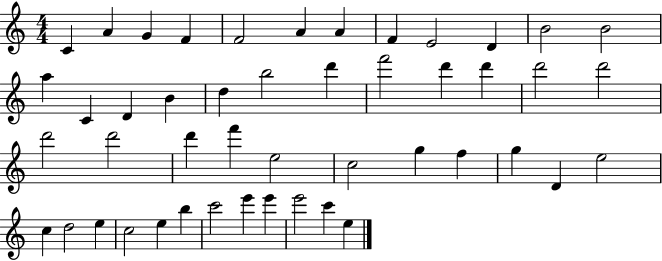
{
  \clef treble
  \numericTimeSignature
  \time 4/4
  \key c \major
  c'4 a'4 g'4 f'4 | f'2 a'4 a'4 | f'4 e'2 d'4 | b'2 b'2 | \break a''4 c'4 d'4 b'4 | d''4 b''2 d'''4 | f'''2 d'''4 d'''4 | d'''2 d'''2 | \break d'''2 d'''2 | d'''4 f'''4 e''2 | c''2 g''4 f''4 | g''4 d'4 e''2 | \break c''4 d''2 e''4 | c''2 e''4 b''4 | c'''2 e'''4 e'''4 | e'''2 c'''4 e''4 | \break \bar "|."
}